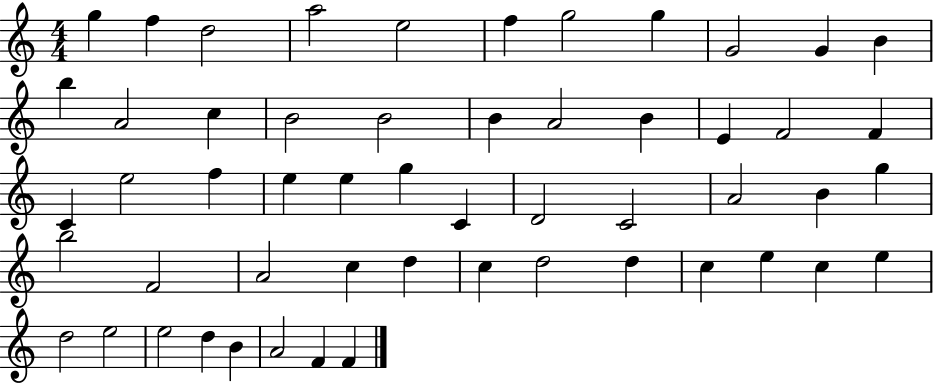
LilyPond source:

{
  \clef treble
  \numericTimeSignature
  \time 4/4
  \key c \major
  g''4 f''4 d''2 | a''2 e''2 | f''4 g''2 g''4 | g'2 g'4 b'4 | \break b''4 a'2 c''4 | b'2 b'2 | b'4 a'2 b'4 | e'4 f'2 f'4 | \break c'4 e''2 f''4 | e''4 e''4 g''4 c'4 | d'2 c'2 | a'2 b'4 g''4 | \break b''2 f'2 | a'2 c''4 d''4 | c''4 d''2 d''4 | c''4 e''4 c''4 e''4 | \break d''2 e''2 | e''2 d''4 b'4 | a'2 f'4 f'4 | \bar "|."
}